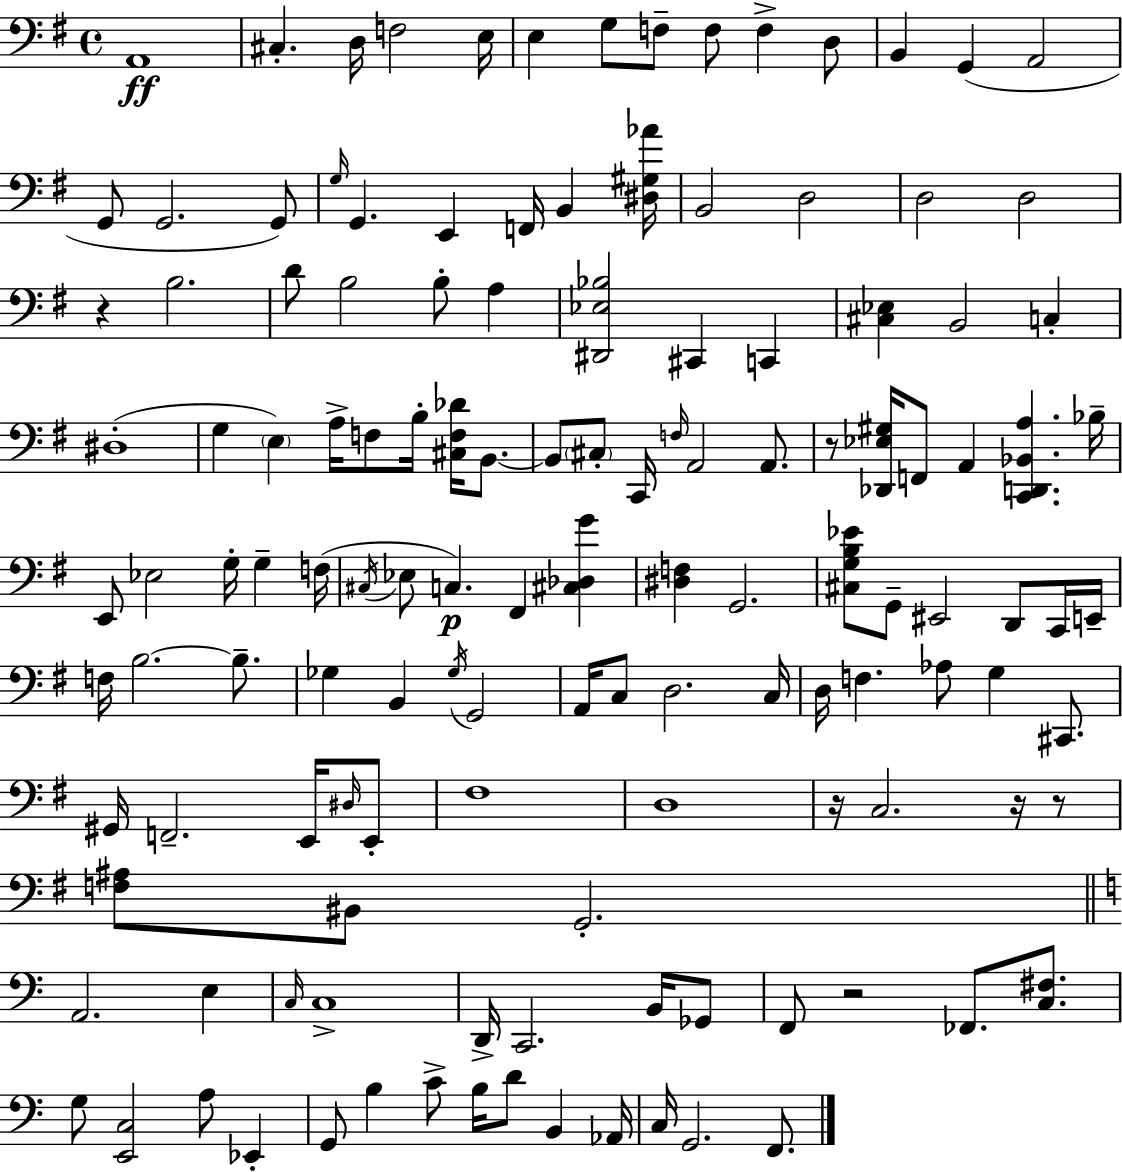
{
  \clef bass
  \time 4/4
  \defaultTimeSignature
  \key g \major
  a,1\ff | cis4.-. d16 f2 e16 | e4 g8 f8-- f8 f4-> d8 | b,4 g,4( a,2 | \break g,8 g,2. g,8) | \grace { g16 } g,4. e,4 f,16 b,4 <dis gis aes'>16 | b,2 d2 | d2 d2 | \break r4 b2. | d'8 b2 b8-. a4 | <dis, ees bes>2 cis,4 c,4 | <cis ees>4 b,2 c4-. | \break dis1-.( | g4 \parenthesize e4) a16-> f8 b16-. <cis f des'>16 b,8.~ | b,8 \parenthesize cis8-. c,16 \grace { f16 } a,2 a,8. | r8 <des, ees gis>16 f,8 a,4 <c, d, bes, a>4. bes16-- | \break e,8 ees2 g16-. g4-- f16( | \acciaccatura { cis16 } ees8 c4.\p) fis,4 <cis des g'>4 | <dis f>4 g,2. | <cis g b ees'>8 g,8-- eis,2 d,8 c,16 e,16-- | \break f16 b2.~ b8.-- | ges4 b,4 \acciaccatura { ges16 } g,2 | a,16 c8 d2. c16 | d16 f4. aes8 g4 cis,8. | \break gis,16 f,2.-- e,16 \grace { dis16 } e,8-. | fis1 | d1 | r16 c2. r16 r8 | \break <f ais>8 bis,8 g,2.-. | \bar "||" \break \key a \minor a,2. e4 | \grace { c16 } c1-> | d,16-> c,2. b,16 ges,8 | f,8 r2 fes,8. <c fis>8. | \break g8 <e, c>2 a8 ees,4-. | g,8 b4 c'8-> b16 d'8 b,4 aes,16 | c16 g,2. f,8. | \bar "|."
}